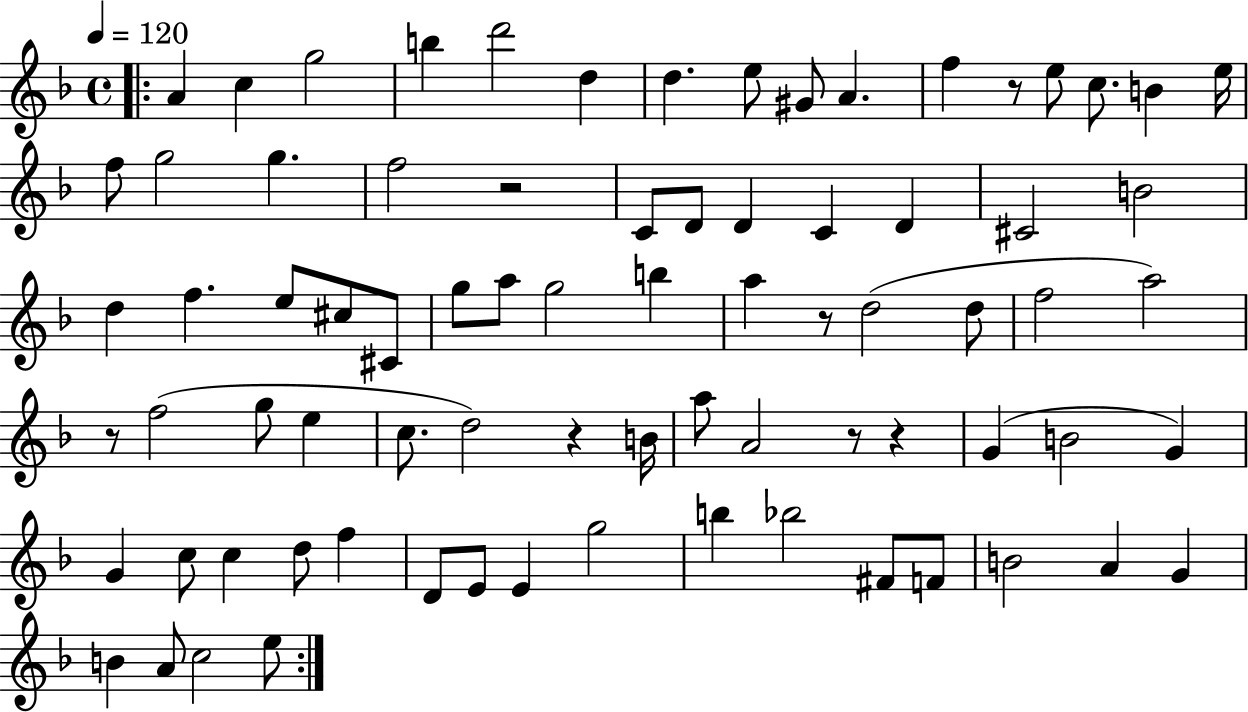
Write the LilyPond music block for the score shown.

{
  \clef treble
  \time 4/4
  \defaultTimeSignature
  \key f \major
  \tempo 4 = 120
  \repeat volta 2 { \bar ".|:" a'4 c''4 g''2 | b''4 d'''2 d''4 | d''4. e''8 gis'8 a'4. | f''4 r8 e''8 c''8. b'4 e''16 | \break f''8 g''2 g''4. | f''2 r2 | c'8 d'8 d'4 c'4 d'4 | cis'2 b'2 | \break d''4 f''4. e''8 cis''8 cis'8 | g''8 a''8 g''2 b''4 | a''4 r8 d''2( d''8 | f''2 a''2) | \break r8 f''2( g''8 e''4 | c''8. d''2) r4 b'16 | a''8 a'2 r8 r4 | g'4( b'2 g'4) | \break g'4 c''8 c''4 d''8 f''4 | d'8 e'8 e'4 g''2 | b''4 bes''2 fis'8 f'8 | b'2 a'4 g'4 | \break b'4 a'8 c''2 e''8 | }
}